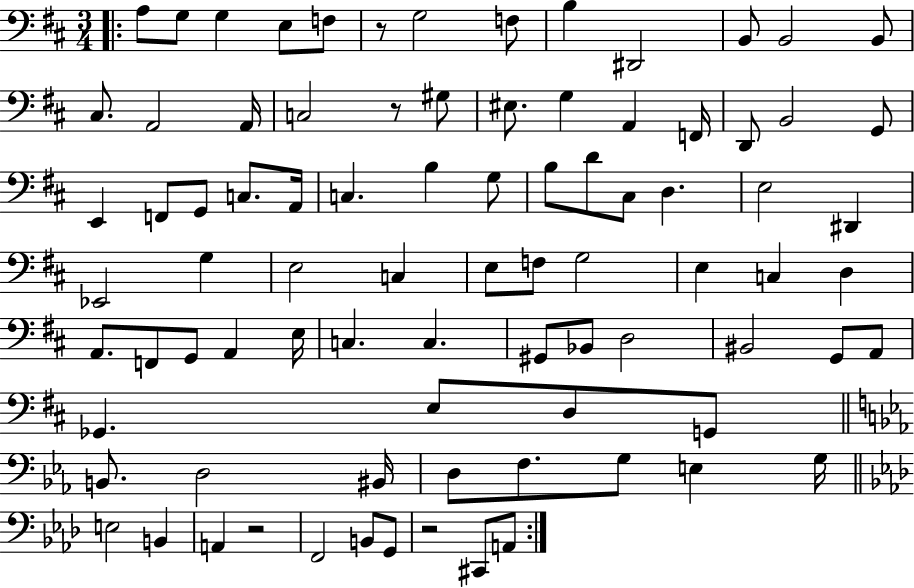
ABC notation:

X:1
T:
M:3/4
L:1/8
K:D clef=bass
|: A, G, G,2 E, =F, | z G,4 =F, | B,2 ^D,,4 | B,, B,,4 B,, |
C,3/2 A,,4 A,,/2 | =C,4 z ^G, | ^E,3/2 G,2 A,,2 =F,,/2 | D,, B,,4 G,, |
E,,2 =F,, G,, =C,3/2 A,,/2 | =C,3 B,2 G, | B, D C, D,3 | E,4 ^D,,2 |
_E,,4 G,2 | E,4 =C,2 | E, =F, G,4 | E,2 =C,2 D,2 |
A,,3/2 =F,, G,, A,,2 E,/2 | =C,3 =C,3 | ^G,, _B,, D,4 | ^B,,4 G,, A,, |
_G,,3 E, D, =G,, ||
K:Eb clef=bass
=B,,3/2 D,4 ^B,,/2 | D, F,3/2 G, =E,2 G,/2 ||
K:Ab clef=bass
=E,4 =B,,2 | =A,,2 z4 | F,,4 =B,, G,, | z4 ^C,, =A,, :|